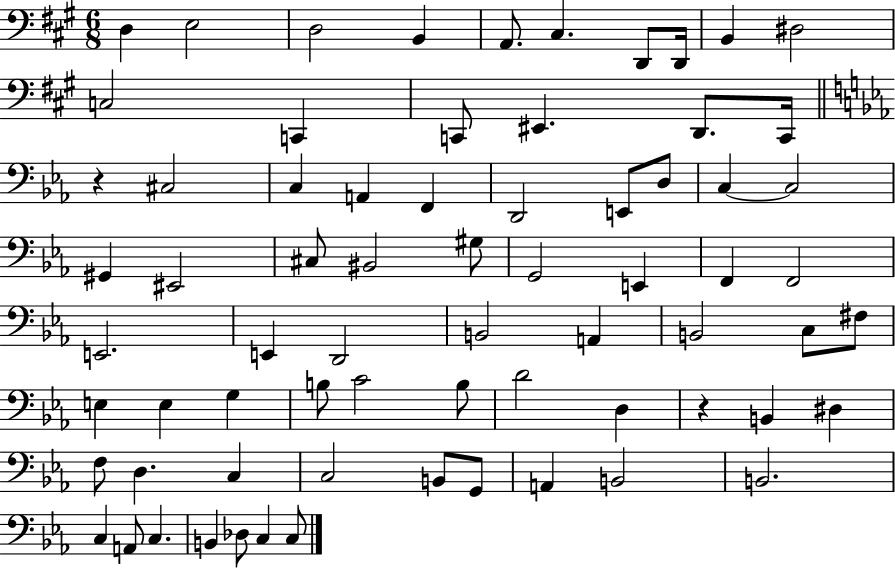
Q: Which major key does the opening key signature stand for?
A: A major